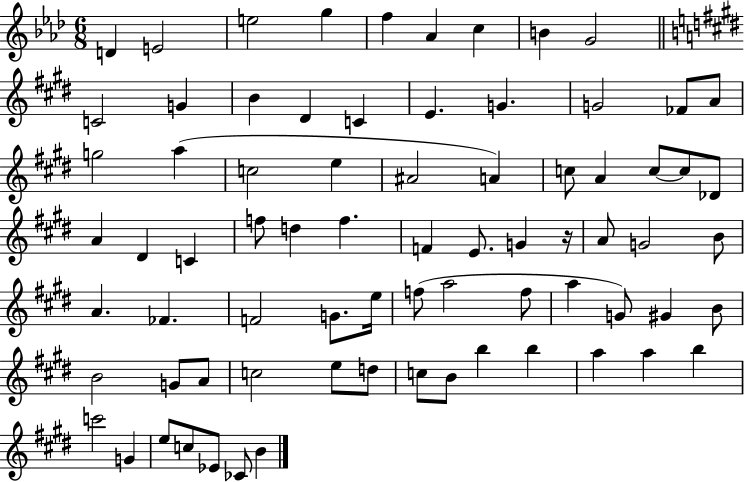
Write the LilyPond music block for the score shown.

{
  \clef treble
  \numericTimeSignature
  \time 6/8
  \key aes \major
  d'4 e'2 | e''2 g''4 | f''4 aes'4 c''4 | b'4 g'2 | \break \bar "||" \break \key e \major c'2 g'4 | b'4 dis'4 c'4 | e'4. g'4. | g'2 fes'8 a'8 | \break g''2 a''4( | c''2 e''4 | ais'2 a'4) | c''8 a'4 c''8~ c''8 des'8 | \break a'4 dis'4 c'4 | f''8 d''4 f''4. | f'4 e'8. g'4 r16 | a'8 g'2 b'8 | \break a'4. fes'4. | f'2 g'8. e''16 | f''8( a''2 f''8 | a''4 g'8) gis'4 b'8 | \break b'2 g'8 a'8 | c''2 e''8 d''8 | c''8 b'8 b''4 b''4 | a''4 a''4 b''4 | \break c'''2 g'4 | e''8 c''8 ees'8 ces'8 b'4 | \bar "|."
}